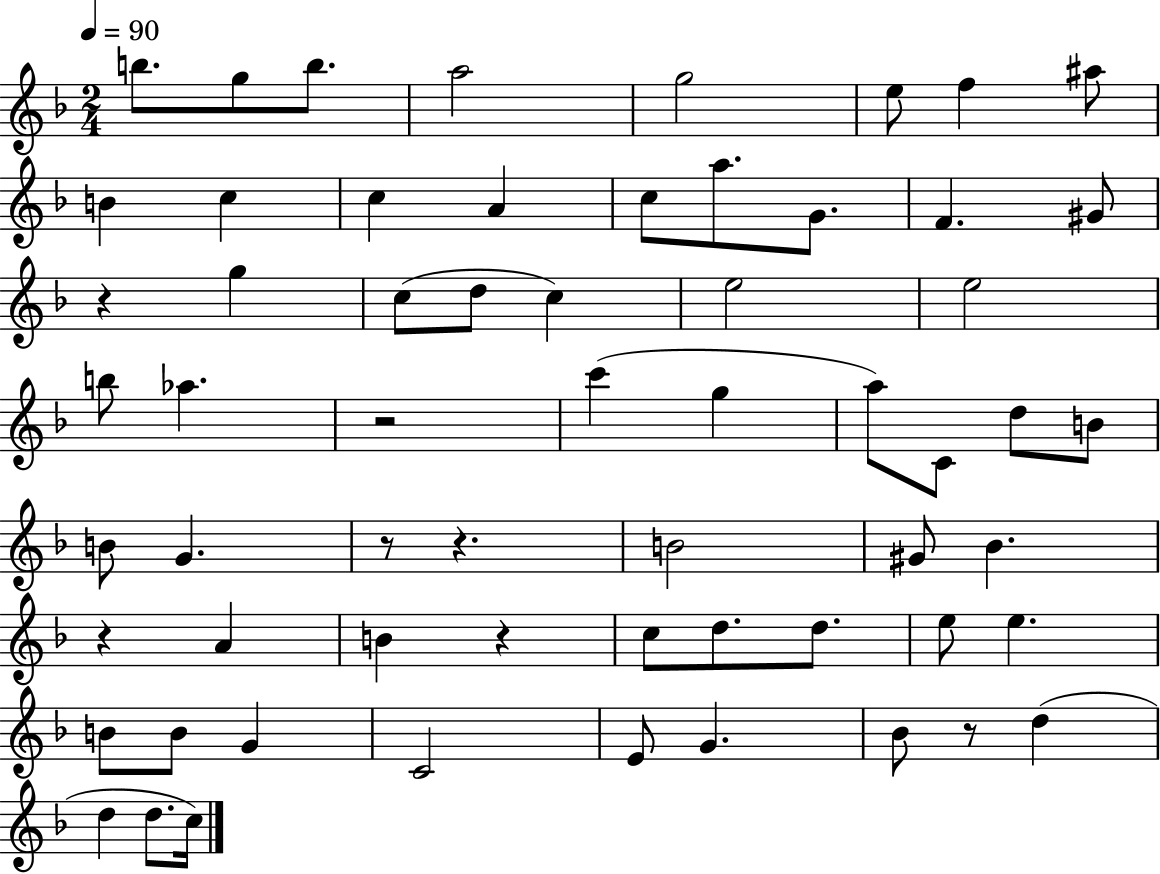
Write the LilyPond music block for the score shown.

{
  \clef treble
  \numericTimeSignature
  \time 2/4
  \key f \major
  \tempo 4 = 90
  b''8. g''8 b''8. | a''2 | g''2 | e''8 f''4 ais''8 | \break b'4 c''4 | c''4 a'4 | c''8 a''8. g'8. | f'4. gis'8 | \break r4 g''4 | c''8( d''8 c''4) | e''2 | e''2 | \break b''8 aes''4. | r2 | c'''4( g''4 | a''8) c'8 d''8 b'8 | \break b'8 g'4. | r8 r4. | b'2 | gis'8 bes'4. | \break r4 a'4 | b'4 r4 | c''8 d''8. d''8. | e''8 e''4. | \break b'8 b'8 g'4 | c'2 | e'8 g'4. | bes'8 r8 d''4( | \break d''4 d''8. c''16) | \bar "|."
}